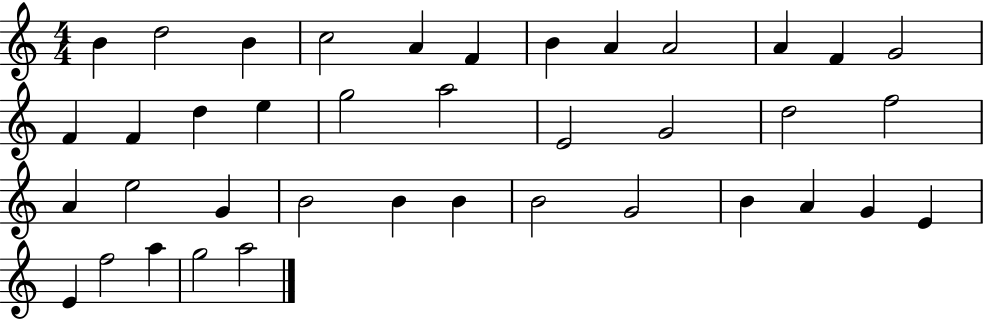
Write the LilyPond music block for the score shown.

{
  \clef treble
  \numericTimeSignature
  \time 4/4
  \key c \major
  b'4 d''2 b'4 | c''2 a'4 f'4 | b'4 a'4 a'2 | a'4 f'4 g'2 | \break f'4 f'4 d''4 e''4 | g''2 a''2 | e'2 g'2 | d''2 f''2 | \break a'4 e''2 g'4 | b'2 b'4 b'4 | b'2 g'2 | b'4 a'4 g'4 e'4 | \break e'4 f''2 a''4 | g''2 a''2 | \bar "|."
}